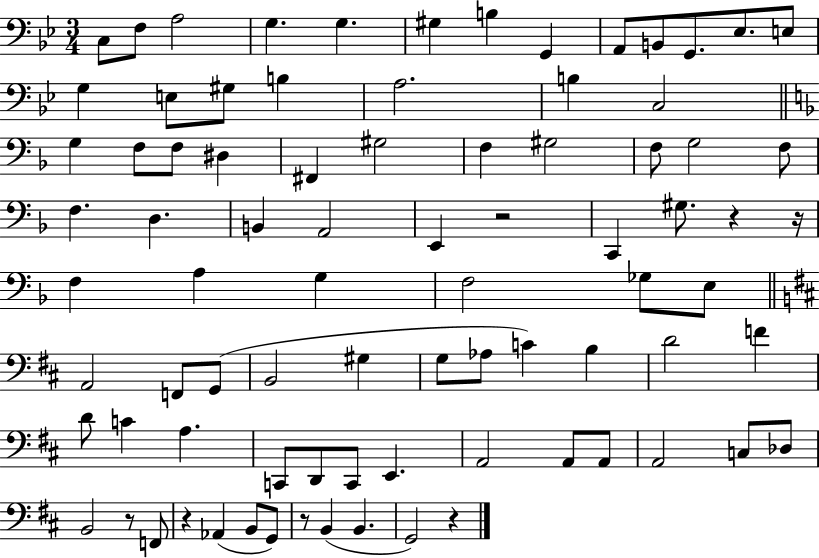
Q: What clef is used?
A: bass